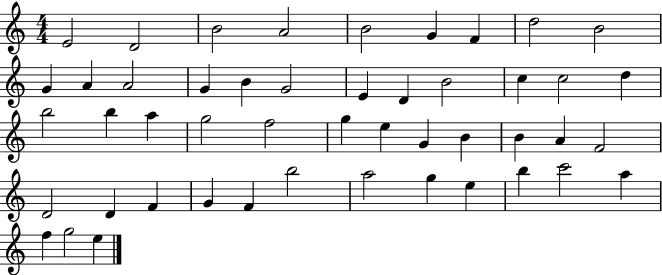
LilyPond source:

{
  \clef treble
  \numericTimeSignature
  \time 4/4
  \key c \major
  e'2 d'2 | b'2 a'2 | b'2 g'4 f'4 | d''2 b'2 | \break g'4 a'4 a'2 | g'4 b'4 g'2 | e'4 d'4 b'2 | c''4 c''2 d''4 | \break b''2 b''4 a''4 | g''2 f''2 | g''4 e''4 g'4 b'4 | b'4 a'4 f'2 | \break d'2 d'4 f'4 | g'4 f'4 b''2 | a''2 g''4 e''4 | b''4 c'''2 a''4 | \break f''4 g''2 e''4 | \bar "|."
}